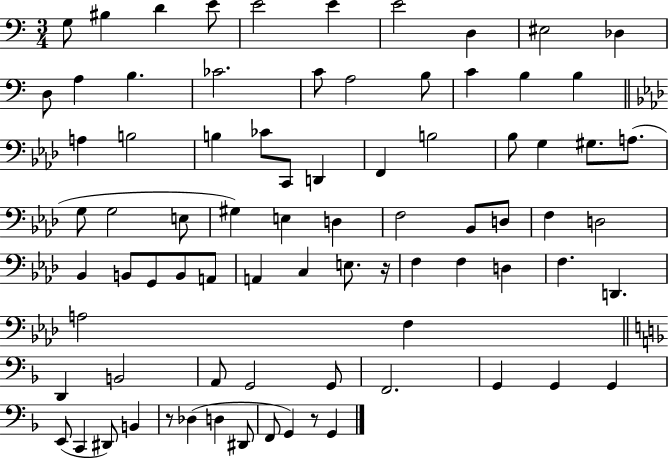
{
  \clef bass
  \numericTimeSignature
  \time 3/4
  \key c \major
  g8 bis4 d'4 e'8 | e'2 e'4 | e'2 d4 | eis2 des4 | \break d8 a4 b4. | ces'2. | c'8 a2 b8 | c'4 b4 b4 | \break \bar "||" \break \key aes \major a4 b2 | b4 ces'8 c,8 d,4 | f,4 b2 | bes8 g4 gis8. a8.( | \break g8 g2 e8 | gis4) e4 d4 | f2 bes,8 d8 | f4 d2 | \break bes,4 b,8 g,8 b,8 a,8 | a,4 c4 e8. r16 | f4 f4 d4 | f4. d,4. | \break a2 f4 | \bar "||" \break \key d \minor d,4 b,2 | a,8 g,2 g,8 | f,2. | g,4 g,4 g,4 | \break e,8( c,4 dis,8) b,4 | r8 des4( d4 dis,8 | f,8 g,4) r8 g,4 | \bar "|."
}